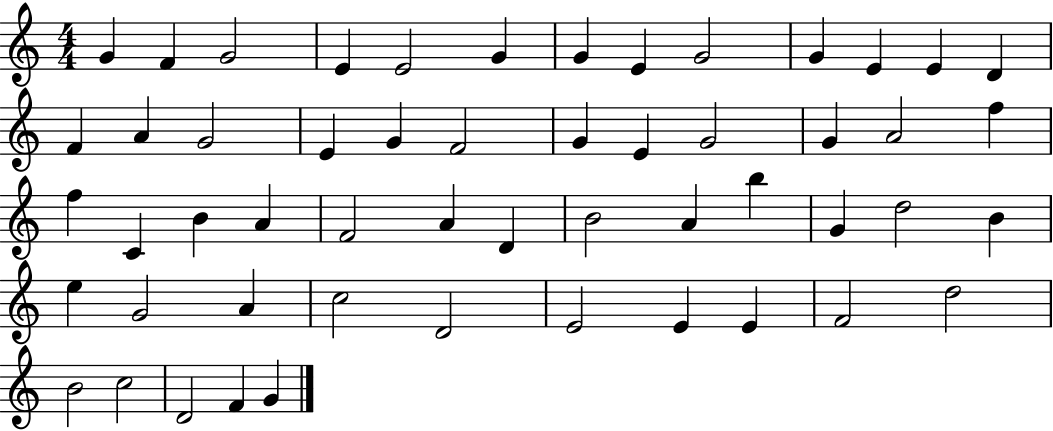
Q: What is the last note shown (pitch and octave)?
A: G4